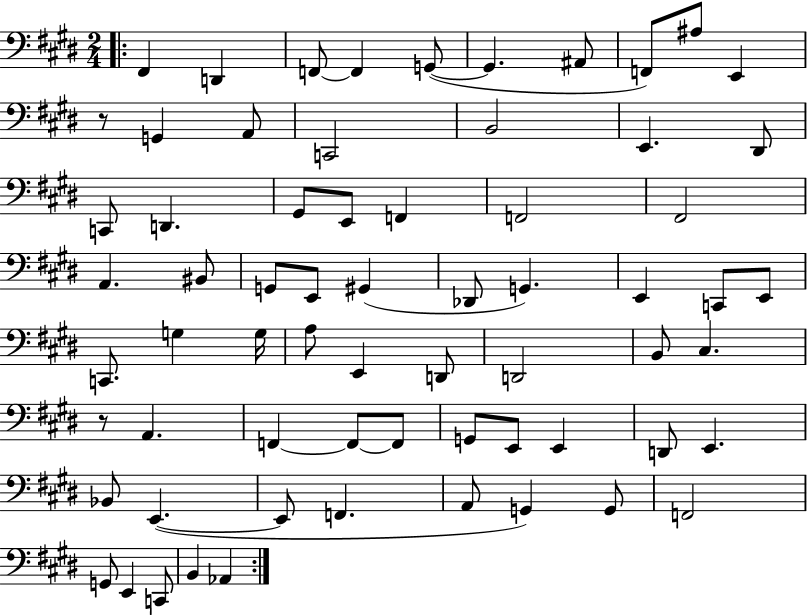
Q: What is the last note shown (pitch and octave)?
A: Ab2